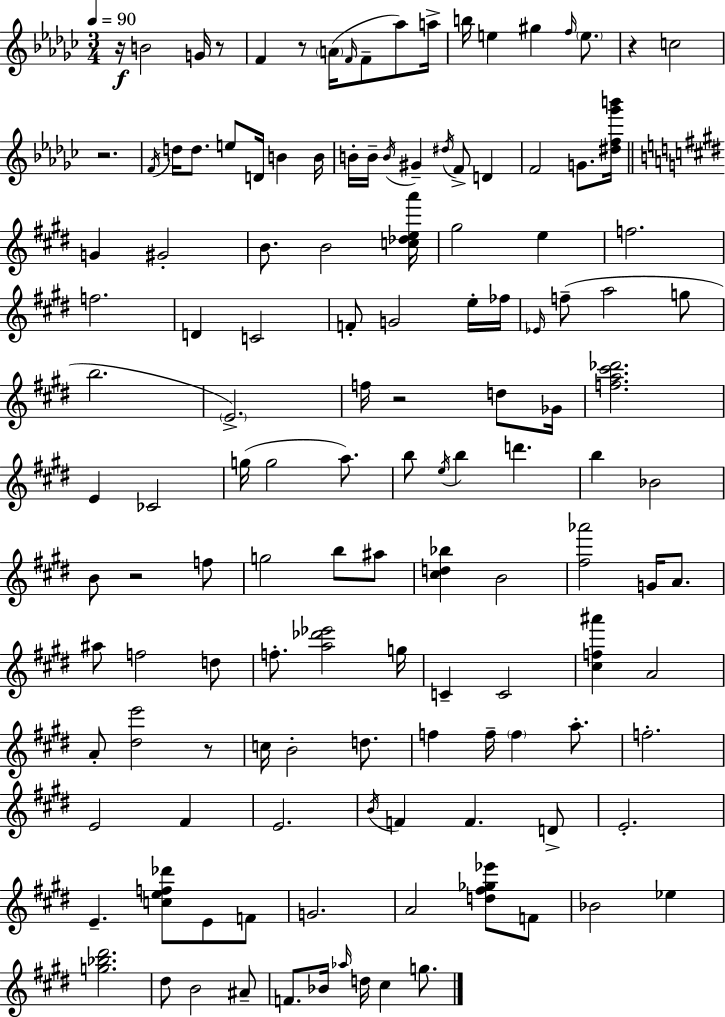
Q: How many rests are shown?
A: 8